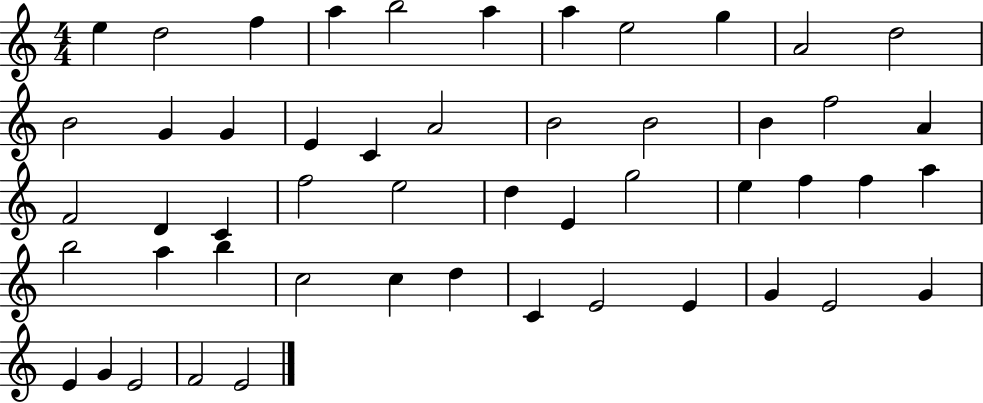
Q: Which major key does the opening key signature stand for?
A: C major